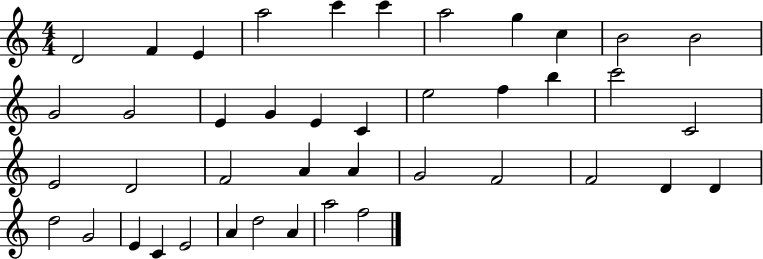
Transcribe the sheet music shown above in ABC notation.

X:1
T:
M:4/4
L:1/8
K:C
D4 F2 E2 | a4 c'2 c'2 | a4 g2 c2 | B4 B4 |
G4 G4 | E2 G2 E2 C2 | e4 f2 b2 | c'4 C4 |
E4 D4 | F4 A2 A2 | G4 F4 | F4 D2 D2 |
d4 G4 | E2 C2 E4 | A2 d4 A2 | a4 f4 |]